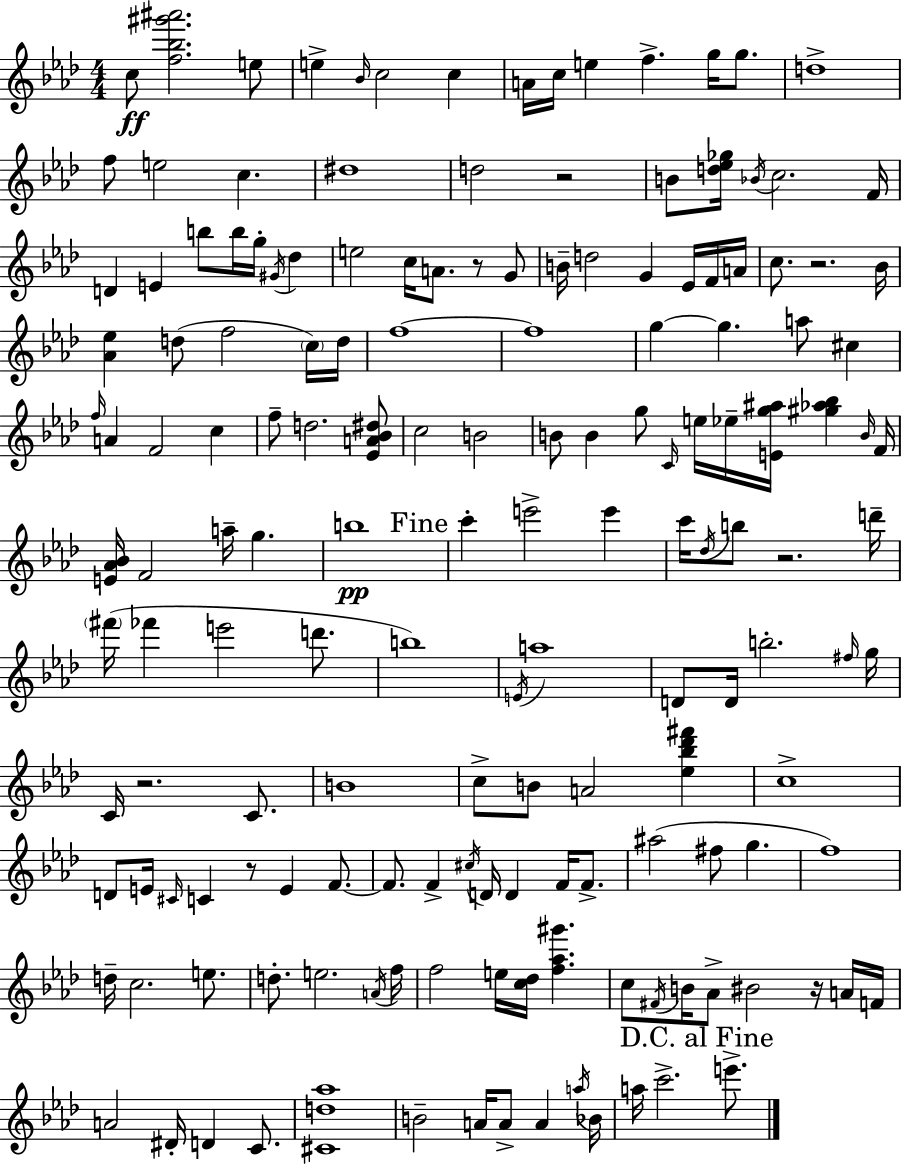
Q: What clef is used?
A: treble